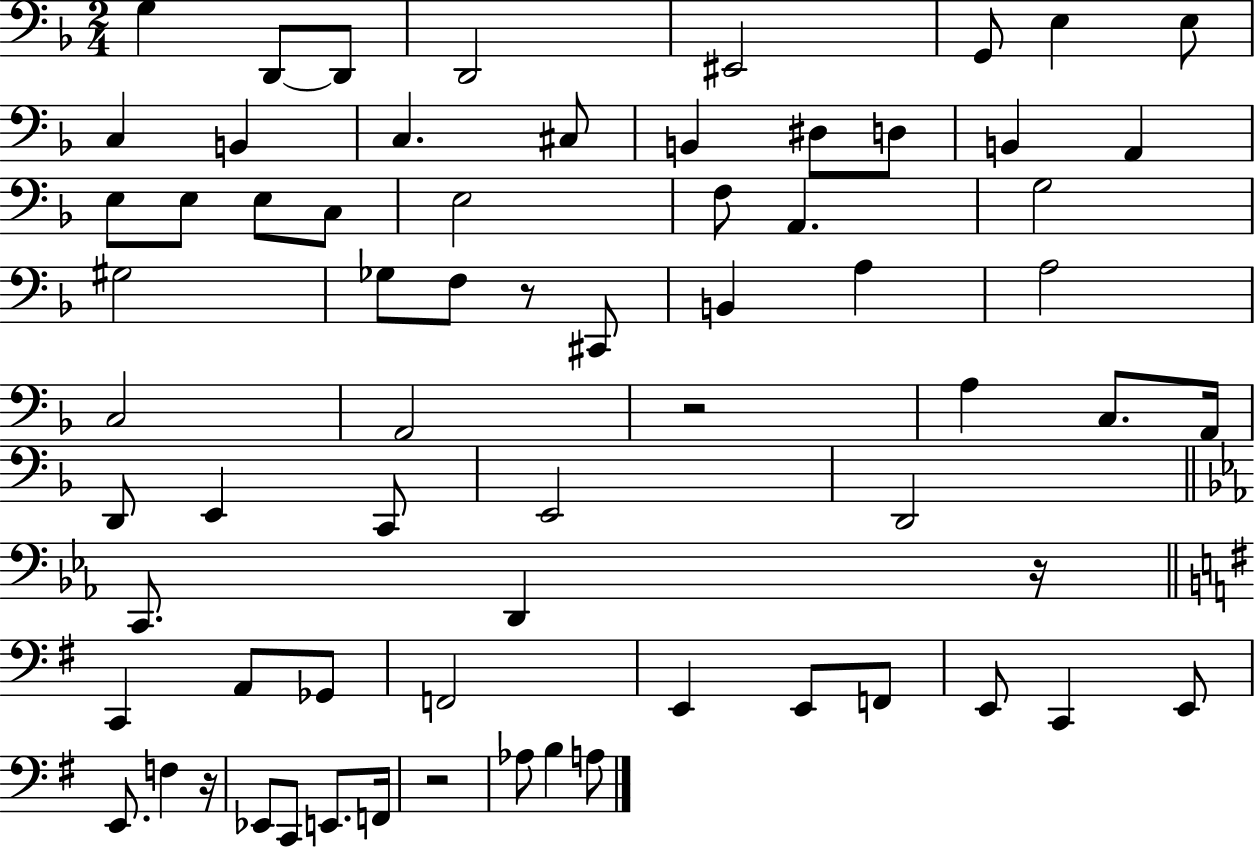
G3/q D2/e D2/e D2/h E#2/h G2/e E3/q E3/e C3/q B2/q C3/q. C#3/e B2/q D#3/e D3/e B2/q A2/q E3/e E3/e E3/e C3/e E3/h F3/e A2/q. G3/h G#3/h Gb3/e F3/e R/e C#2/e B2/q A3/q A3/h C3/h A2/h R/h A3/q C3/e. A2/s D2/e E2/q C2/e E2/h D2/h C2/e. D2/q R/s C2/q A2/e Gb2/e F2/h E2/q E2/e F2/e E2/e C2/q E2/e E2/e. F3/q R/s Eb2/e C2/e E2/e. F2/s R/h Ab3/e B3/q A3/e